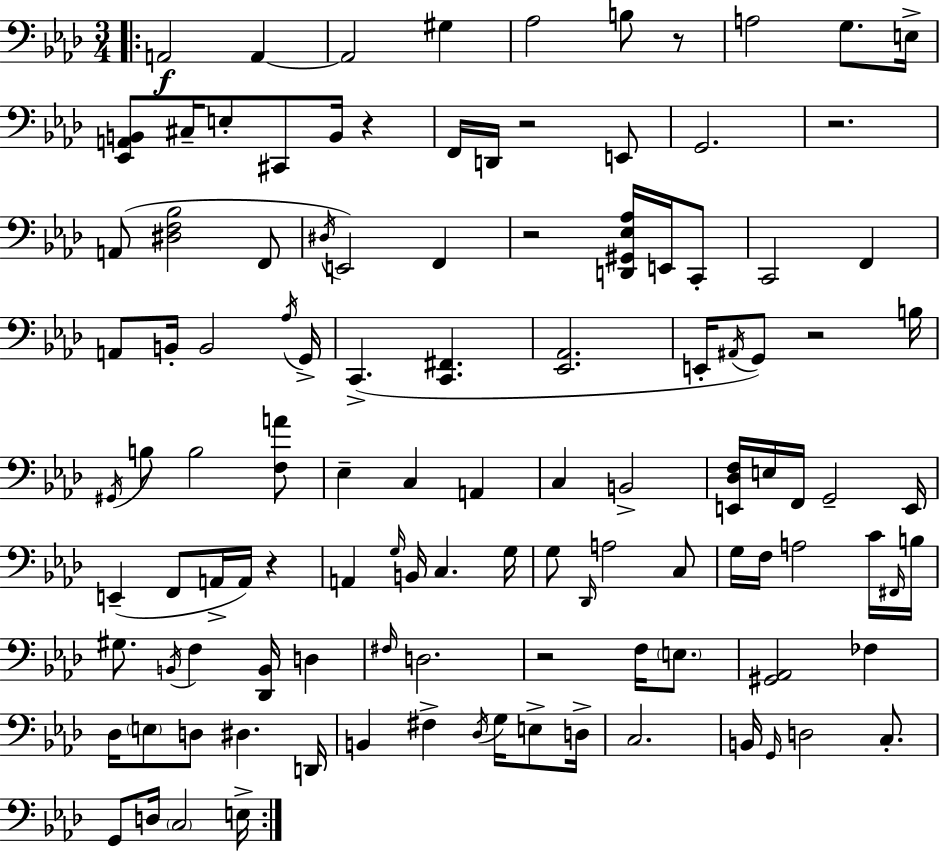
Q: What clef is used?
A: bass